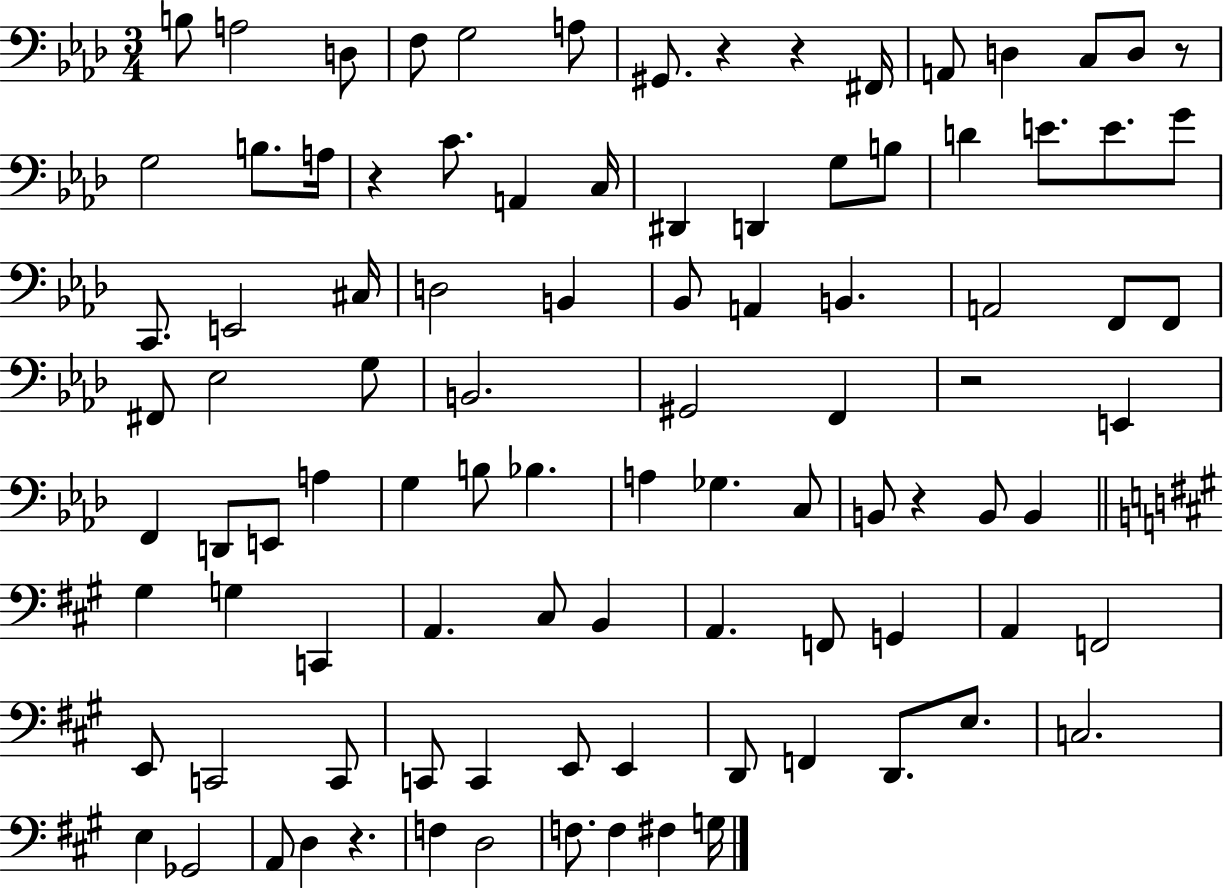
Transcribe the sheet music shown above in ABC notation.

X:1
T:
M:3/4
L:1/8
K:Ab clef=bass
=B, =A,4 =D, | F, G,4 =A, | ^G,,3/2 z2 z2 ^F,,/2 | =A,, =D,2 C, =D, z |
G,4 =B,3/2 =A,/2 | z2 C3/2 =A,,2 C,/2 | ^D,,2 =D,,2 G, =B, | =D2 =E3/2 =E3/2 G |
C,,3/2 =E,,4 ^C,/2 | =D,4 =B,,2 | B,, =A,,2 =B,,3 | =A,,4 F,, F,, |
^F,, E,4 G, | =B,,6 | ^G,,4 F,,2 | z4 =E,,2 |
F,,2 =D,, =E,, =A,2 | G,2 =B, _B,3 | =A,2 _G,3 C, | =B,, z2 =B,, =B,,2 ||
K:A clef=bass
G,2 =G,2 =C,,2 | A,,3 C, B,,2 | A,,3 =F,, =G,,2 | A,,2 =F,,4 |
E,, =C,,4 =C,, | =C,, =C,,2 E,, E,,2 | D,, =F,,2 D,,3/2 E,3/2 | =C,6 |
E,2 _G,,4 | A,, D,2 z3 | =F,2 D,4 | =F,3/2 =F,2 ^F,2 =G,/2 |]